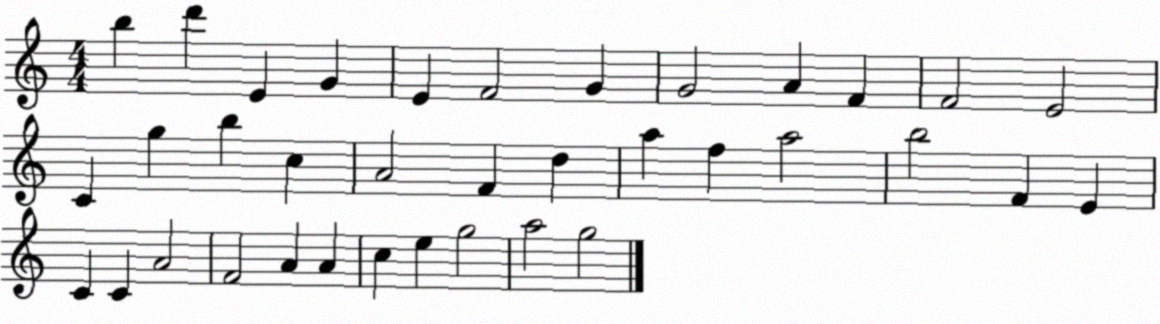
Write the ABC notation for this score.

X:1
T:
M:4/4
L:1/8
K:C
b2 d'2 E2 G2 | E2 F4 G2 | G4 A2 F2 | F4 E4 |
C2 g2 b2 c2 | A4 F2 d2 | a2 f2 a4 | b4 F2 E2 |
C2 C2 A4 | F4 A2 A2 | c2 e2 g4 | a4 g4 |]